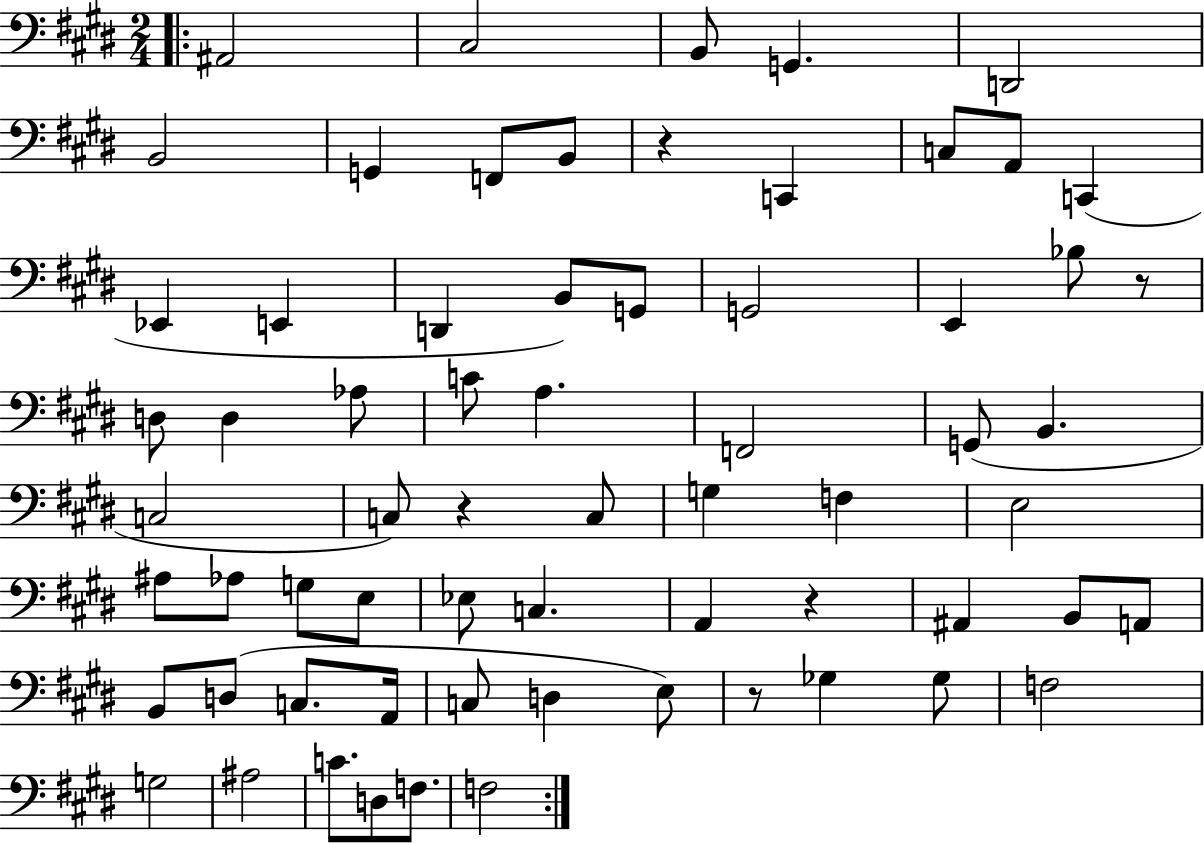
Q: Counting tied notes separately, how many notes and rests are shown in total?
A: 66